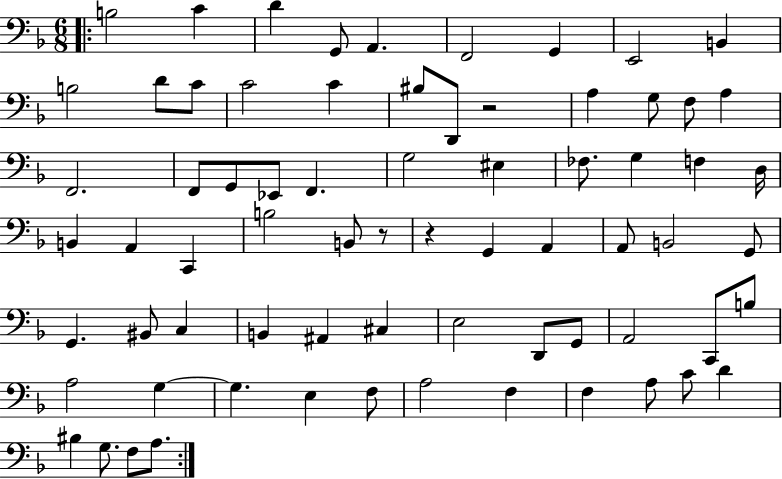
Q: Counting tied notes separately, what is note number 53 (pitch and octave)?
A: B3